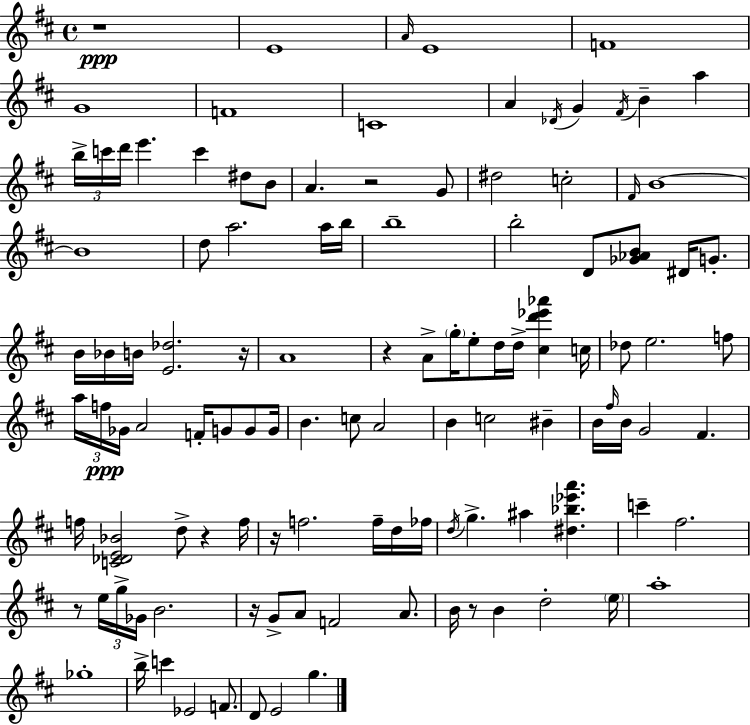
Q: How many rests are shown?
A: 9